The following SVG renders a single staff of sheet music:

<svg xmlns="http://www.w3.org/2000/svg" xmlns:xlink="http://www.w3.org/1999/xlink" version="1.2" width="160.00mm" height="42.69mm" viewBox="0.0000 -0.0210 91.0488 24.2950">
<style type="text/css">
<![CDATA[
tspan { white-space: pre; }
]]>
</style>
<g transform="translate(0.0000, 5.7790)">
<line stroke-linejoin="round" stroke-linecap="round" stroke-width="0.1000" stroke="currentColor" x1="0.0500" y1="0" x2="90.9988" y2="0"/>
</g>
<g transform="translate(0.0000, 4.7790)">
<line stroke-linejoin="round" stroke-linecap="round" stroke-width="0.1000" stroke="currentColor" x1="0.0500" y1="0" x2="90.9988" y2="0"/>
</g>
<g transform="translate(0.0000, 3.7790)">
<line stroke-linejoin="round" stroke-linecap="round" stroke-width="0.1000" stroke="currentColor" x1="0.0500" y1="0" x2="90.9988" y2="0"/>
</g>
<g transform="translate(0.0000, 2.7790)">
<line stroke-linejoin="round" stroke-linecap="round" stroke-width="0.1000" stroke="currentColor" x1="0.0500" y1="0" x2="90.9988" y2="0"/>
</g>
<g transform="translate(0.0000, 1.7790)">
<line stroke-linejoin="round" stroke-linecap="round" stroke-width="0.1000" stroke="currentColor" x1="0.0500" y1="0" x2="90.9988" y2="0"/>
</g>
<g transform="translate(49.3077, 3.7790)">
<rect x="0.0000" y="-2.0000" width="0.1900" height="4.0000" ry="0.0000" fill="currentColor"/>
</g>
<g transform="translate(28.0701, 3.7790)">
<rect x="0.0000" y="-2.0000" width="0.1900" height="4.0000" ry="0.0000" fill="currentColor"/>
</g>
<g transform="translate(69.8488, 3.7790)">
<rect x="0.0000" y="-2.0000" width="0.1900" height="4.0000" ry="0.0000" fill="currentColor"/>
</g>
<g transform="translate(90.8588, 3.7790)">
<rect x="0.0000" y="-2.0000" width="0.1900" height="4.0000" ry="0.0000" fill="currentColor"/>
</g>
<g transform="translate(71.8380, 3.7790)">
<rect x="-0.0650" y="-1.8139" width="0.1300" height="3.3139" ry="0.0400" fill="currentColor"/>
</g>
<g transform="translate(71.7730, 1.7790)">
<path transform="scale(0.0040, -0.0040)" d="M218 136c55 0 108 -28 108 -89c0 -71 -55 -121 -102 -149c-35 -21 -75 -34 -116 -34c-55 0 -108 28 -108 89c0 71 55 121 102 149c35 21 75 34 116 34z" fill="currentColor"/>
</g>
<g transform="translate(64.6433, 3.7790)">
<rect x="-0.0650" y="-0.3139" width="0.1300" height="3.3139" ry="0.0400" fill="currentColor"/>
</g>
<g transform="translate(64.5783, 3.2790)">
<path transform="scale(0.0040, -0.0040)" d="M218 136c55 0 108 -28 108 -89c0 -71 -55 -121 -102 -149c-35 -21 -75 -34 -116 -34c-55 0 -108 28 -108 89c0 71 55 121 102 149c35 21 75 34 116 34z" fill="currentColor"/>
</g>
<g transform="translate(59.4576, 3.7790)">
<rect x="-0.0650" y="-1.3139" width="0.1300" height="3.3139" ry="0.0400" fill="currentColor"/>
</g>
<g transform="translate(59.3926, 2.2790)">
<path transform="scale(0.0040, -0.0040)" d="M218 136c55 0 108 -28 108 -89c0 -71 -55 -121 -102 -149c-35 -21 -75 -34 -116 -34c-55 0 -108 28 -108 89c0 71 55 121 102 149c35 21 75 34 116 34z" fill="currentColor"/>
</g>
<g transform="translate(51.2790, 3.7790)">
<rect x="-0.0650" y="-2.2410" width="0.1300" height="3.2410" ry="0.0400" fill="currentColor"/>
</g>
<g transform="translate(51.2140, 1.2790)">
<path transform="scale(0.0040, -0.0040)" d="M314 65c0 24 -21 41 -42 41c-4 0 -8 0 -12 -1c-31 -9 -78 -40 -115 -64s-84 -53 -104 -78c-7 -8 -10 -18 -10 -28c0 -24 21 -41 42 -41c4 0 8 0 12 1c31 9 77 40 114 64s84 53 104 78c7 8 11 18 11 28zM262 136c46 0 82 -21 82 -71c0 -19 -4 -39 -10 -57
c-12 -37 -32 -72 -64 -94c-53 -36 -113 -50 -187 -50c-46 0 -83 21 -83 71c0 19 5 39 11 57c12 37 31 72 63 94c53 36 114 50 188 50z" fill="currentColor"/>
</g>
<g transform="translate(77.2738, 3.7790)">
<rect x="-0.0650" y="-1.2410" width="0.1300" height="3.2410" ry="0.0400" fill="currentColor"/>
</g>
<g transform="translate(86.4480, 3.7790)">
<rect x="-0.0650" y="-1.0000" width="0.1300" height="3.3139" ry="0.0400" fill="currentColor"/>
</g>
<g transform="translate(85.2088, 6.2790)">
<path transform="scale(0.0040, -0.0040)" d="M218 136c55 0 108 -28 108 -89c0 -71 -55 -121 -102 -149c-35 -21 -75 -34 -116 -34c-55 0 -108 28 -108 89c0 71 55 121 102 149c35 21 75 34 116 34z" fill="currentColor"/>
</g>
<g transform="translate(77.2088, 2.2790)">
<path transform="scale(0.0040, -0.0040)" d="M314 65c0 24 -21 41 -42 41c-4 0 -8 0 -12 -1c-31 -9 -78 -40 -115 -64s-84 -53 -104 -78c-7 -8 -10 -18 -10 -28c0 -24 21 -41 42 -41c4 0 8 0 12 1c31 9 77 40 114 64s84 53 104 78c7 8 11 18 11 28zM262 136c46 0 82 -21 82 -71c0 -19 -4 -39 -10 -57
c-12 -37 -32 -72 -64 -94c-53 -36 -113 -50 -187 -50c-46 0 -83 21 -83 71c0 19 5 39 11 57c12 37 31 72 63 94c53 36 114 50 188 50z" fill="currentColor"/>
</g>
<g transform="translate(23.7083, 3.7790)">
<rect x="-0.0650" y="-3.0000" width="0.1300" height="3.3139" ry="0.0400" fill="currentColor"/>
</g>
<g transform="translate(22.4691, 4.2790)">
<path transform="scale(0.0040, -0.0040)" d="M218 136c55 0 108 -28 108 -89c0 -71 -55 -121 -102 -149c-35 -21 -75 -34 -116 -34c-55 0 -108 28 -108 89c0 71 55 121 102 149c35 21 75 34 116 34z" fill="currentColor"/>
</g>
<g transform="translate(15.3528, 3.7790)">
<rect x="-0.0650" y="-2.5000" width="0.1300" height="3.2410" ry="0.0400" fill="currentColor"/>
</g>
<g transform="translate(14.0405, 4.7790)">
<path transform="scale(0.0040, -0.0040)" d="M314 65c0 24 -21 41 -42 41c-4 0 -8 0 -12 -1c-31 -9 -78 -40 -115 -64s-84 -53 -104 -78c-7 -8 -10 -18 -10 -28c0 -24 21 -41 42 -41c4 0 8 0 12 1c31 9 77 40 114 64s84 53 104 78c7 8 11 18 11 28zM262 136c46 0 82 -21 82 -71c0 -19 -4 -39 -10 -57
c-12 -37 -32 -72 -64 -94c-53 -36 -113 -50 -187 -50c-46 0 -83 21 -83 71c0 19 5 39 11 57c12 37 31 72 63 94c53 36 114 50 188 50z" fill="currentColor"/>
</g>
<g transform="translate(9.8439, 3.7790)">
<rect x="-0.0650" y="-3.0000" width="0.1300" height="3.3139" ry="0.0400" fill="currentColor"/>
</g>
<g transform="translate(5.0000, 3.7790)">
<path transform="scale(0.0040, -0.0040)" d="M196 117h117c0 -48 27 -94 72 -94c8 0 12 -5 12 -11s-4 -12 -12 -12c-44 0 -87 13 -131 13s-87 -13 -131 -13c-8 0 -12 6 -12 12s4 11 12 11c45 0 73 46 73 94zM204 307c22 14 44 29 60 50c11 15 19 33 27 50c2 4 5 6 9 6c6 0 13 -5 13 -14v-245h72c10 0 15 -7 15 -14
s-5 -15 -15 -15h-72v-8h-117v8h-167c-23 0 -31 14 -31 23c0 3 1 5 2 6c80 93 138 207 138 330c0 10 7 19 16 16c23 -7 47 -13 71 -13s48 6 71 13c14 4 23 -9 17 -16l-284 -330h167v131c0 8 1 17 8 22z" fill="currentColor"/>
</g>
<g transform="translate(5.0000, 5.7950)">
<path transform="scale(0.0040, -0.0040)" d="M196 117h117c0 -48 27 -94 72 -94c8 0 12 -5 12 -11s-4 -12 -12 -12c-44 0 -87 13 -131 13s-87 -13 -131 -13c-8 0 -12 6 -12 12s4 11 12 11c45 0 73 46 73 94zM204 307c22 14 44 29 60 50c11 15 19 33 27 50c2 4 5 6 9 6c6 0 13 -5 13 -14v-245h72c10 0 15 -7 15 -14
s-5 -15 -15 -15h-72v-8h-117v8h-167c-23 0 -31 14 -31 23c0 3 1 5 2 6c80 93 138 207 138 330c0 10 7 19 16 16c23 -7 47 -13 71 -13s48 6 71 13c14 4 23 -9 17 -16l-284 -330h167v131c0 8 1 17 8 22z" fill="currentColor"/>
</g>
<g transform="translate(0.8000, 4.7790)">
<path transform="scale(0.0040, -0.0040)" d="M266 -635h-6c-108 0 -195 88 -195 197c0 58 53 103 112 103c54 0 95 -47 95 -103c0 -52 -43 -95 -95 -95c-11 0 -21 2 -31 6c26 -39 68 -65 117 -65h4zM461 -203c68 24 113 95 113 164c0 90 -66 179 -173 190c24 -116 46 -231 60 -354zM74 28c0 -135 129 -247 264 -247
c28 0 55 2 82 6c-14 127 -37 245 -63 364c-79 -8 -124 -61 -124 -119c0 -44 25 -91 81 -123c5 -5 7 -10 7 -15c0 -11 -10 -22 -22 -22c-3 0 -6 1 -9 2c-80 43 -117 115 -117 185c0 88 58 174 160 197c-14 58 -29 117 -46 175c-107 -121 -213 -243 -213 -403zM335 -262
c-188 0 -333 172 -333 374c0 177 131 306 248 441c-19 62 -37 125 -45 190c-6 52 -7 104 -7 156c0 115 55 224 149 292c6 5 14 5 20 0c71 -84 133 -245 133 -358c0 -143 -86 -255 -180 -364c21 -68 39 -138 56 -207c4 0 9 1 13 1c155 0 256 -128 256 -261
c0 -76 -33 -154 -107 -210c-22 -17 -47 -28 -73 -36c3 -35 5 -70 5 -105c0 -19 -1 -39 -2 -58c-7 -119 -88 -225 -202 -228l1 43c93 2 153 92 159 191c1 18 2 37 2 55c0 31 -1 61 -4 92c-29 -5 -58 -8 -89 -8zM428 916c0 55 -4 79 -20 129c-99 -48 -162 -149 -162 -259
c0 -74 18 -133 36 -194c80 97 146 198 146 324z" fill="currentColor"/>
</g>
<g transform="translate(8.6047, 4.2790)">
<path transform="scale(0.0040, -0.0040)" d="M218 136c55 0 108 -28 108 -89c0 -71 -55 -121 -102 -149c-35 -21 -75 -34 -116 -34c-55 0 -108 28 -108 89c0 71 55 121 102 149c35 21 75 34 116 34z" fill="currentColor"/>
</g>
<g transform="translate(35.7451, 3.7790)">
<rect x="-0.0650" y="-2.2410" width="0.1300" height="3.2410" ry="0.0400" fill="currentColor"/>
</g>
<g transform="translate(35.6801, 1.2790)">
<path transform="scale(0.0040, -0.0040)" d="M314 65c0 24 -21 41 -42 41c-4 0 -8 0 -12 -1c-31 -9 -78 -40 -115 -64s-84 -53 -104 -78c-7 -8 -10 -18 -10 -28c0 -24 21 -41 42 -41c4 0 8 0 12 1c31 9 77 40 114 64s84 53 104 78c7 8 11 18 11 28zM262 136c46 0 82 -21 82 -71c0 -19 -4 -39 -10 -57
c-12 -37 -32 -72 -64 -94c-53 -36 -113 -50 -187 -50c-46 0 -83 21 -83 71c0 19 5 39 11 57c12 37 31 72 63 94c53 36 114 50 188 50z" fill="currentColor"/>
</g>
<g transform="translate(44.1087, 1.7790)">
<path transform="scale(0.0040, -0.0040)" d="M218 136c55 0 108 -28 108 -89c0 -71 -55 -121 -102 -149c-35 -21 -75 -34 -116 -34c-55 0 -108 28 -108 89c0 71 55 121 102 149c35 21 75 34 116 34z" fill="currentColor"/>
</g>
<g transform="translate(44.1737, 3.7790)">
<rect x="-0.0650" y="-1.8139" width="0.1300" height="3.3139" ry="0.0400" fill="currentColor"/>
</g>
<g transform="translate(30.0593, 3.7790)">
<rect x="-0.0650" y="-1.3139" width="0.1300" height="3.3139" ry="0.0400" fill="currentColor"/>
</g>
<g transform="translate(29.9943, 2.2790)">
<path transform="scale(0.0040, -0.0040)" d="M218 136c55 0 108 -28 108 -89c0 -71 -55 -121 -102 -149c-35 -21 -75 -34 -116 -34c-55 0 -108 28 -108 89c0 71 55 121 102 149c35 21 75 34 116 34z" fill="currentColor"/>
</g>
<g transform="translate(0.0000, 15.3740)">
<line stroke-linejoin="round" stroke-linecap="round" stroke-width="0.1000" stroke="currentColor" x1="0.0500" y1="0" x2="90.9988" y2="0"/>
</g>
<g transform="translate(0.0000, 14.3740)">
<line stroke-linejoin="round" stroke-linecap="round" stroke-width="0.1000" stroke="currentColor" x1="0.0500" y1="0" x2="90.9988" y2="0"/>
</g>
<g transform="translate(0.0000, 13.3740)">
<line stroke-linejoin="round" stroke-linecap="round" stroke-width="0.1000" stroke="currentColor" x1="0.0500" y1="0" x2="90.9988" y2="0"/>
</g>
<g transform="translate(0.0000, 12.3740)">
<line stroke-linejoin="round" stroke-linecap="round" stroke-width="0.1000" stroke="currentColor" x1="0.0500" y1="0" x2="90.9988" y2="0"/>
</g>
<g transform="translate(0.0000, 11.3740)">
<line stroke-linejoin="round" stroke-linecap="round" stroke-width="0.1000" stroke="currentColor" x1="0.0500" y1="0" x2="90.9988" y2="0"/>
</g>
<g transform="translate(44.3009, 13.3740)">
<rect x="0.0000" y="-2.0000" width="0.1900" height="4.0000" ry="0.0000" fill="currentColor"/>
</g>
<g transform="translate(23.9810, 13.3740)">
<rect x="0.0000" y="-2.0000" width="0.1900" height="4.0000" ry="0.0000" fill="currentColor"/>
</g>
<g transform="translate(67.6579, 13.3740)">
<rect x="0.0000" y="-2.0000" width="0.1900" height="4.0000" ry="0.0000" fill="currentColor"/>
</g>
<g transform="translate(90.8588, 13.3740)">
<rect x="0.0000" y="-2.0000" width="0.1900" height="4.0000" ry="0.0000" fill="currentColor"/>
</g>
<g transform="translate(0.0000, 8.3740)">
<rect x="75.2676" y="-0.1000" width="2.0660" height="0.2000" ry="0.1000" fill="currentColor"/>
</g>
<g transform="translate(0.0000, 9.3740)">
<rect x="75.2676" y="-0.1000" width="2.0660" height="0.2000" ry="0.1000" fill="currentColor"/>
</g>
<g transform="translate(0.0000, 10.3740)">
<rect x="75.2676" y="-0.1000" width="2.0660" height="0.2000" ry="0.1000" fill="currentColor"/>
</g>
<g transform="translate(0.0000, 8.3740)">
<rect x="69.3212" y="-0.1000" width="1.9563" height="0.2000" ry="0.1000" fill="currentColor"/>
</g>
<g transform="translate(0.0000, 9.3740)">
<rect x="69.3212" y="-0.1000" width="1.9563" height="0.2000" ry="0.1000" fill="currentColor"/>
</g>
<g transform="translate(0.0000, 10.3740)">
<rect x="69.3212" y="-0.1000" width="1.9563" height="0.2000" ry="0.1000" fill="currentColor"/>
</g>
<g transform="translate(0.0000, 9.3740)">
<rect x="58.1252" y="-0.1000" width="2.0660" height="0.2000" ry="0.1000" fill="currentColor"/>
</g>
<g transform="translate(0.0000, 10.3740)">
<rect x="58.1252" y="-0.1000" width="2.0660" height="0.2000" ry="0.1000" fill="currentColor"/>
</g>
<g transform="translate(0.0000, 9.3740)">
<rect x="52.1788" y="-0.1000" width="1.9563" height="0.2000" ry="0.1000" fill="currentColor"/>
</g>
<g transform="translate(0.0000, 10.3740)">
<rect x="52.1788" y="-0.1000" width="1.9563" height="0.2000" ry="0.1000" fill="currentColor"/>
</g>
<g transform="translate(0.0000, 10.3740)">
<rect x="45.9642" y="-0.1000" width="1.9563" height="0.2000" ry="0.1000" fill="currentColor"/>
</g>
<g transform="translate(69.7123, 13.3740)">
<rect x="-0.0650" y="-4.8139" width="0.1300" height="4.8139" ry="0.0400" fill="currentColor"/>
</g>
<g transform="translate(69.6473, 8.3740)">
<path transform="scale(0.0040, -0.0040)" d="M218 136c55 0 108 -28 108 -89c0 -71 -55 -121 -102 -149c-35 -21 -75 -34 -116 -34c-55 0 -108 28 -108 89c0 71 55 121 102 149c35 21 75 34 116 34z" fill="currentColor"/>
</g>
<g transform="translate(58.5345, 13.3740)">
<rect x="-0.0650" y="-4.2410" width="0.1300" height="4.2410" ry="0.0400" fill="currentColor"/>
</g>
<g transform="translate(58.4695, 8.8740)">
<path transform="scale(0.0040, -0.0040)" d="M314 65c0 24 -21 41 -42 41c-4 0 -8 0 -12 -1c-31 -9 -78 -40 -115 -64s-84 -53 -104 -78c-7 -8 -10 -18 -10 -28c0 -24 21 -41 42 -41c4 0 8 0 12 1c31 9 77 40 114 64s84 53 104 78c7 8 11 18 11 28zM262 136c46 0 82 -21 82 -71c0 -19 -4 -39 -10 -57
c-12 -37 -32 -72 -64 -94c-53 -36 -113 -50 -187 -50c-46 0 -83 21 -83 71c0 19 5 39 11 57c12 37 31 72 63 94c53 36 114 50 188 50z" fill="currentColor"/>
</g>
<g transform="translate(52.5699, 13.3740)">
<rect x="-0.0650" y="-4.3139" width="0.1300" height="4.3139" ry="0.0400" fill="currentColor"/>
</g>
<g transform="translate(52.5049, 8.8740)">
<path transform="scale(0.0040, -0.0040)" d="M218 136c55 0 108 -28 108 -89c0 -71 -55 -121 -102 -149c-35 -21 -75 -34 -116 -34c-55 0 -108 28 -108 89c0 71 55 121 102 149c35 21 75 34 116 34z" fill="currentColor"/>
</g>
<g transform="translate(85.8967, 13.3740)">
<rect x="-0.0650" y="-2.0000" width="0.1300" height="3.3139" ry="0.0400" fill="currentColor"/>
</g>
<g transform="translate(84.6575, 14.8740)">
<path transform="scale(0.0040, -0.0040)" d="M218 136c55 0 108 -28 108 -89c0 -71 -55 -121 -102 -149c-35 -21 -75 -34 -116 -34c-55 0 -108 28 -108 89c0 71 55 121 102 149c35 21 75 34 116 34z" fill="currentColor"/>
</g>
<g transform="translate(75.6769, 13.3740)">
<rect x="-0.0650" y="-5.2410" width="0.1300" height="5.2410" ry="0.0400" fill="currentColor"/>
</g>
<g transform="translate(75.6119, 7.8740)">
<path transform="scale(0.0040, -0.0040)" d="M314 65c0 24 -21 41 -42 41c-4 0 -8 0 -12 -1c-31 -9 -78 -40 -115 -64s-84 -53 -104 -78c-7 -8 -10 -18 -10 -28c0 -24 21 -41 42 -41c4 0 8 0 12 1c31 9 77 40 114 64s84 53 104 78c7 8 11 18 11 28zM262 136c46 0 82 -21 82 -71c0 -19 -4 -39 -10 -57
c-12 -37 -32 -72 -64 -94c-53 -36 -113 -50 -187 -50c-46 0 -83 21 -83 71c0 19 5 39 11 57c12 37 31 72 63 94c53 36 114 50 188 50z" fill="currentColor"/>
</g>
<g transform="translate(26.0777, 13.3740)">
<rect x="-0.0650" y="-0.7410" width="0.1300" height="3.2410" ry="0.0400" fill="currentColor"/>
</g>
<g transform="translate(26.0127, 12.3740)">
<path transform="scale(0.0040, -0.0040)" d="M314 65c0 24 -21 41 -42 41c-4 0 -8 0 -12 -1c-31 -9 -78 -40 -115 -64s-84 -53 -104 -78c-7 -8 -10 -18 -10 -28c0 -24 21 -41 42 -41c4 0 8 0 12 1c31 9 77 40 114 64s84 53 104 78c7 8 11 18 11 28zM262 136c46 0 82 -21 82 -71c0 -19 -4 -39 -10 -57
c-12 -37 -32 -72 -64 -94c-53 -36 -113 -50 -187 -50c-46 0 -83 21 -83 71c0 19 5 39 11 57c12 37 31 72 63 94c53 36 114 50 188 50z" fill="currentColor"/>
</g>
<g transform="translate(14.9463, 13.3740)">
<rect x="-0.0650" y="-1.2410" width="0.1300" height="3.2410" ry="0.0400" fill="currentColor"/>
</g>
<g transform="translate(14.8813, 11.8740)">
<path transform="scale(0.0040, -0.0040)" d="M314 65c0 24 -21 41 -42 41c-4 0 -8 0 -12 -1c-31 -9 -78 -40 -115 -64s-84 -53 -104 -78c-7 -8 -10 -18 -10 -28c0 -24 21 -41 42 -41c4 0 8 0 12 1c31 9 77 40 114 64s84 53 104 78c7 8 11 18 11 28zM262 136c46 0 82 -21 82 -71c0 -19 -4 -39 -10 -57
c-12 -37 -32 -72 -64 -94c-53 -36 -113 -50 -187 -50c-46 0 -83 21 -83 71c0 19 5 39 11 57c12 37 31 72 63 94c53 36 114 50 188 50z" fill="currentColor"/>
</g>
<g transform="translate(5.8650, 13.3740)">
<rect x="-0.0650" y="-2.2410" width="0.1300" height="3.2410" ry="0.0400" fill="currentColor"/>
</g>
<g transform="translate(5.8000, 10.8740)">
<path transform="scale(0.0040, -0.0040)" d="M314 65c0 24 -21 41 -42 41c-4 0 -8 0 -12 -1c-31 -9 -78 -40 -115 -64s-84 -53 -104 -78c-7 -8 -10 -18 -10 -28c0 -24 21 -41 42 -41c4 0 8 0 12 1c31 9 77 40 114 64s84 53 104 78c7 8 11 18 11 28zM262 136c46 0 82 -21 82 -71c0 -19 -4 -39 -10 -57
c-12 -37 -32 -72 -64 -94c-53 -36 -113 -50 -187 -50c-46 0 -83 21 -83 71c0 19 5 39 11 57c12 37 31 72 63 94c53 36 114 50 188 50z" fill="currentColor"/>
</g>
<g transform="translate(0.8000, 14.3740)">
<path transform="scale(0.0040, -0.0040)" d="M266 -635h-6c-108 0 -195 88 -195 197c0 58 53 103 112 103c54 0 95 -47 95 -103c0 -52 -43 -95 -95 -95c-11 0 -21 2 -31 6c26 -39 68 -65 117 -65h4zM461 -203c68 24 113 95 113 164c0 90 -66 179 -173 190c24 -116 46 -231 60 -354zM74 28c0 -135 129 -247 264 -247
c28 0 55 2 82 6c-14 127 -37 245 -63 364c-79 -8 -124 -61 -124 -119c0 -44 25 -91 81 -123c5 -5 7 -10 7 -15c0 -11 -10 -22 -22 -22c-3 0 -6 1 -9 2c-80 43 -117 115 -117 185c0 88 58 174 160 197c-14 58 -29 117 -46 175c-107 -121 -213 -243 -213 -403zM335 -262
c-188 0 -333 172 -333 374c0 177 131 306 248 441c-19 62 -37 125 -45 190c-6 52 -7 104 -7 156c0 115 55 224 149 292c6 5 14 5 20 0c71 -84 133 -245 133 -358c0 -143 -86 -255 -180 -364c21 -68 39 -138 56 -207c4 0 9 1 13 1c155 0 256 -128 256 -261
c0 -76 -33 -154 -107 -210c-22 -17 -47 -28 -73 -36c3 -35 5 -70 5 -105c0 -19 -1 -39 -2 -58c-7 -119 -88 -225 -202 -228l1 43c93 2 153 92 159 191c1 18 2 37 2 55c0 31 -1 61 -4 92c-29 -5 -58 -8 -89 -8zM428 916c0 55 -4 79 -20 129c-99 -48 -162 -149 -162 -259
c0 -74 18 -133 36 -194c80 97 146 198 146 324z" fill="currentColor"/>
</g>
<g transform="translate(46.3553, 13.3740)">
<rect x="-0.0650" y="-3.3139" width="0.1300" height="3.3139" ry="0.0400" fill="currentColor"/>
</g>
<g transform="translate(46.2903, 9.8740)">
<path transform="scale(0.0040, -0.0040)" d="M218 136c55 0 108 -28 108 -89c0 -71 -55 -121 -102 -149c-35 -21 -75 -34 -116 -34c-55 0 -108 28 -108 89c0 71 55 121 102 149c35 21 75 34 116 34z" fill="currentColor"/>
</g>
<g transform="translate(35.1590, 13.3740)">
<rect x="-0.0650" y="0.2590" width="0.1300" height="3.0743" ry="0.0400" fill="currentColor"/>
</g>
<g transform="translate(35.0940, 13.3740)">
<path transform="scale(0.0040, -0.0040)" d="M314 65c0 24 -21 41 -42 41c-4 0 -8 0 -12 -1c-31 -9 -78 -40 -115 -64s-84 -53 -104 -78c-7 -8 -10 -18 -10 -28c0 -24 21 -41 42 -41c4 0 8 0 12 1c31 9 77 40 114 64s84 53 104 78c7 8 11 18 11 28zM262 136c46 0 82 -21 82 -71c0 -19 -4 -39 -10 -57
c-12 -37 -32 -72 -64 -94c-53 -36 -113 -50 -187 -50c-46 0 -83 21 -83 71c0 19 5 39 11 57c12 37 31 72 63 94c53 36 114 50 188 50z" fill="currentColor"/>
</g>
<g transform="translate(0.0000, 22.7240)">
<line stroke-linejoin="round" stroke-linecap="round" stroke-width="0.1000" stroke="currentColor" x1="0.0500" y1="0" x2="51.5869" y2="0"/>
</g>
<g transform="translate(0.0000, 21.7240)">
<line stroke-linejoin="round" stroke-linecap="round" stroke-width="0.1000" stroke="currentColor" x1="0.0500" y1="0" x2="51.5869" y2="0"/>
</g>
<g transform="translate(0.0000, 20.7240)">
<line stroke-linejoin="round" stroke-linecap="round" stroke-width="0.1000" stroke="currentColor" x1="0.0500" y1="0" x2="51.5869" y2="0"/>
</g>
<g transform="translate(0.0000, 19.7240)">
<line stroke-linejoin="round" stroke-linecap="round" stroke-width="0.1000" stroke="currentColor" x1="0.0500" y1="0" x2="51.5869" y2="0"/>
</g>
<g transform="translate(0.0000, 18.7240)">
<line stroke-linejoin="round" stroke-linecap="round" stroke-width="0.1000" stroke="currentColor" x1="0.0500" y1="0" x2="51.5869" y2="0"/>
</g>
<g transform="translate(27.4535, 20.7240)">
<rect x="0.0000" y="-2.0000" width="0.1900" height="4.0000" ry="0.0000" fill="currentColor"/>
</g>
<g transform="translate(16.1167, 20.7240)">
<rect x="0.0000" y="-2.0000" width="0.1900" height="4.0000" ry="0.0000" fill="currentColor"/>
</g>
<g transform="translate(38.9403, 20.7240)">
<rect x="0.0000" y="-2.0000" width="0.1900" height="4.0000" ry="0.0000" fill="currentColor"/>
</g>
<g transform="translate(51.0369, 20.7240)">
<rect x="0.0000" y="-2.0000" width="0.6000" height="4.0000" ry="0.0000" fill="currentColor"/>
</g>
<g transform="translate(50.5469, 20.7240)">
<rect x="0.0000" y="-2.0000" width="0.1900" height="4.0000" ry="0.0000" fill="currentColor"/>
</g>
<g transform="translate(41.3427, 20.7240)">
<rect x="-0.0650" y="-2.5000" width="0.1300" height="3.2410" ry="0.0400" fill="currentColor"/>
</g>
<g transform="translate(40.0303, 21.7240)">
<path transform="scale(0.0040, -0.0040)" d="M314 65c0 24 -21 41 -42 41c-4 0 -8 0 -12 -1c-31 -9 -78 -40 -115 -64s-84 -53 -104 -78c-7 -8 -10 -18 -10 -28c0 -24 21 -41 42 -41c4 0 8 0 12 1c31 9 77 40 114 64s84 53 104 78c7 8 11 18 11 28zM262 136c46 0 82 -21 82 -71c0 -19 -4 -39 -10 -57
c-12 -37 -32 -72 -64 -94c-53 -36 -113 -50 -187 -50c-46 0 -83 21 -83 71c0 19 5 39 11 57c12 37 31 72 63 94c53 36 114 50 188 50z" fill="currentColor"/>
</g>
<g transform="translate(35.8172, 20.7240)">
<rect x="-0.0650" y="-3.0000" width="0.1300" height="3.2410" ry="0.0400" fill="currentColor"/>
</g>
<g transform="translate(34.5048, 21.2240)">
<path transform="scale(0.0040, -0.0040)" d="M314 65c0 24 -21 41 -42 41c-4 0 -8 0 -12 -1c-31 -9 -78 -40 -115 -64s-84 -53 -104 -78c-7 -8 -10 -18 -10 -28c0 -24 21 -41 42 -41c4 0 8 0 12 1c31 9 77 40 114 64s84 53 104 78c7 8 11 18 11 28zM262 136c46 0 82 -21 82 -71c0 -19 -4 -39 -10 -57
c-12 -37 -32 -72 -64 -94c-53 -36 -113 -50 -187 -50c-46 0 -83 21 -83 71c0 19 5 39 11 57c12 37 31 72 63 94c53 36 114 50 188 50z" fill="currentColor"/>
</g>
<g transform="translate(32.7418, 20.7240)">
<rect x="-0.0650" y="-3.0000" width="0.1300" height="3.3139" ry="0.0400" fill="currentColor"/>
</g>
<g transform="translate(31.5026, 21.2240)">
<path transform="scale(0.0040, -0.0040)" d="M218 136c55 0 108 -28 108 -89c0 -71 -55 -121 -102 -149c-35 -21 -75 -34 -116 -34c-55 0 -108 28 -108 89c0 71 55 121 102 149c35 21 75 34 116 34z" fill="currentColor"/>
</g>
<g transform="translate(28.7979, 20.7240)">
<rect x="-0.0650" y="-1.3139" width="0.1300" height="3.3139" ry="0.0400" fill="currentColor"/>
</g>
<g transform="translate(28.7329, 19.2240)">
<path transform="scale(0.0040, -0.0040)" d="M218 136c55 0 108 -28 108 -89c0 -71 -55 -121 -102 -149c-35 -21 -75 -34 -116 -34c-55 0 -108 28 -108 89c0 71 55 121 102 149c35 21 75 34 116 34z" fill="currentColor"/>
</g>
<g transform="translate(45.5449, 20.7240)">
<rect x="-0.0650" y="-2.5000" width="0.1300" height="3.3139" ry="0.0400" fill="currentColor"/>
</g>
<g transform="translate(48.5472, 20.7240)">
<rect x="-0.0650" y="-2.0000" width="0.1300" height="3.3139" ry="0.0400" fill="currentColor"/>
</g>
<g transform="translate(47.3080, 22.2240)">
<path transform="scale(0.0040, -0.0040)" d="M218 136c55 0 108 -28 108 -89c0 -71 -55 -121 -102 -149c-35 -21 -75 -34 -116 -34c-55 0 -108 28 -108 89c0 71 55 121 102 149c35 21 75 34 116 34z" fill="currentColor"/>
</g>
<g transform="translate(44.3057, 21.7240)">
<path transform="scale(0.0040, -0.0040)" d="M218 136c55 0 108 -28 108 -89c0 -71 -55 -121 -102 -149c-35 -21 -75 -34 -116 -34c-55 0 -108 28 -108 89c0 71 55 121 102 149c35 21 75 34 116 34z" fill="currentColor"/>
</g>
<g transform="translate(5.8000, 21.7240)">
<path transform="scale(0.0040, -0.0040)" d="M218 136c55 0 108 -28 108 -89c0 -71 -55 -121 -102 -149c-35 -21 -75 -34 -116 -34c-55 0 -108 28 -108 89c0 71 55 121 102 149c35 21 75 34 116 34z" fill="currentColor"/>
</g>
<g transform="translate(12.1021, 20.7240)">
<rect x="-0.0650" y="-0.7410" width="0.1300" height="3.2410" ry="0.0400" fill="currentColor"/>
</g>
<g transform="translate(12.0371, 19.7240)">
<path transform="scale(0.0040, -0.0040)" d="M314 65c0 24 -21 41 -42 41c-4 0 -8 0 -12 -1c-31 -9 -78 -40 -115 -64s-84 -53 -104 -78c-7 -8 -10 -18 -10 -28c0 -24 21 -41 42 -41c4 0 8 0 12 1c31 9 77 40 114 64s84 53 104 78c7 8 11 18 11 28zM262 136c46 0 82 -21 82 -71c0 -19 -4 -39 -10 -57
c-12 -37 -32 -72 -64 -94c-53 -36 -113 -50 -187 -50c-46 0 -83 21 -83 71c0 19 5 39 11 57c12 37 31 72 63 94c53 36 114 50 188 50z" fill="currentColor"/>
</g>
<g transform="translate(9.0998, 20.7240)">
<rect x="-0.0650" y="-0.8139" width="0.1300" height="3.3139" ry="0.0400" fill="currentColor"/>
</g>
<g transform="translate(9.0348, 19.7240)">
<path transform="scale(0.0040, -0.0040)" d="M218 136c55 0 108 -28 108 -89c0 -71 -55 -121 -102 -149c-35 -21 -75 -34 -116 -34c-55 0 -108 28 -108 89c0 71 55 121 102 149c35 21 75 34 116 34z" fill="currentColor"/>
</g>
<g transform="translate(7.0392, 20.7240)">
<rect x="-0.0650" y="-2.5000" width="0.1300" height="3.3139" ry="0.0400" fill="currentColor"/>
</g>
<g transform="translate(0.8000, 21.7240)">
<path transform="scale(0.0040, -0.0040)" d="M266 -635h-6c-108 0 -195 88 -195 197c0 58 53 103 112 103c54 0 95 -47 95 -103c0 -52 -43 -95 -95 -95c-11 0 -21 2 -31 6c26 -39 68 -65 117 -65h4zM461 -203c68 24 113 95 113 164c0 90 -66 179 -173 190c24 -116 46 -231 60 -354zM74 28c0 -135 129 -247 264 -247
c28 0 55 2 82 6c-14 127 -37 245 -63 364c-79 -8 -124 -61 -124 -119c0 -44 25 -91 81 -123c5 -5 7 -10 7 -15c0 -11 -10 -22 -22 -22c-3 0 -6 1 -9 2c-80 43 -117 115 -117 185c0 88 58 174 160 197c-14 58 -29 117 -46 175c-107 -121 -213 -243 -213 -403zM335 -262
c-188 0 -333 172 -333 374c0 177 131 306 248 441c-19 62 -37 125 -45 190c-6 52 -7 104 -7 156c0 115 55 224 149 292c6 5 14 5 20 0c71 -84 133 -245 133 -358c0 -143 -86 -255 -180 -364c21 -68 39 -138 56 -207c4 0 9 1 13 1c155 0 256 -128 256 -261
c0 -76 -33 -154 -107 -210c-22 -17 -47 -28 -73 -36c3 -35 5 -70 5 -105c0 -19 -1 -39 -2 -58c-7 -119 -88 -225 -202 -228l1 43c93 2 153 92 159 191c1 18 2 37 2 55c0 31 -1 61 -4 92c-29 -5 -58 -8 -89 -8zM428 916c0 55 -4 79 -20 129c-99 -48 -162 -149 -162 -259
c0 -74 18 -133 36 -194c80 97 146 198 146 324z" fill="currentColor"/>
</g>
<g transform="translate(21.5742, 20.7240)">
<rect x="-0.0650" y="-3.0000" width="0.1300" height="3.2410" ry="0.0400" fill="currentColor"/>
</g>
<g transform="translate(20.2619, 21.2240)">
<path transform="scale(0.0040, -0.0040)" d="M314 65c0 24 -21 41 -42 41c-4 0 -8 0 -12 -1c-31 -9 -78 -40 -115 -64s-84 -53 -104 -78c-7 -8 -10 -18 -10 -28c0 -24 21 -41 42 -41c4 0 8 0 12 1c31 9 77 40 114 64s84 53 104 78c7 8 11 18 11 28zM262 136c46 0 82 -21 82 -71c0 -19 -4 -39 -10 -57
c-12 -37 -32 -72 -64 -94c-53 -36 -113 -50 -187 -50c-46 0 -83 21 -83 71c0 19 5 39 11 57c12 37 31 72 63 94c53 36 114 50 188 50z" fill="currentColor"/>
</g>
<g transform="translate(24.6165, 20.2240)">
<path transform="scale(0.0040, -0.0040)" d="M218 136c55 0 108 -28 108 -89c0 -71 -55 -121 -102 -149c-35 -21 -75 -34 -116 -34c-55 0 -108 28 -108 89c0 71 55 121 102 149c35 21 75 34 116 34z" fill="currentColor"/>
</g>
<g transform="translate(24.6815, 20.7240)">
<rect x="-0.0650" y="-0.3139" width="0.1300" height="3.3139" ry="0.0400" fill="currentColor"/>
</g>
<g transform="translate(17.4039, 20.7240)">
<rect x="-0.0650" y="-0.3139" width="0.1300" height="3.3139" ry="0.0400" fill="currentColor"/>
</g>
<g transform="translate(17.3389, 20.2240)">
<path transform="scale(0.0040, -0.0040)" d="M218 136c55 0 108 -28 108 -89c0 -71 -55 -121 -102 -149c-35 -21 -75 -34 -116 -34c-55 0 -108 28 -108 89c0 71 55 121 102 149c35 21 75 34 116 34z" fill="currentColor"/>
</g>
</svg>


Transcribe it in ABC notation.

X:1
T:
M:4/4
L:1/8
K:C
A2 G4 A2 | e2 g4 f2 | g4 e2 c2 | f2 e4 D2 |
g4 e4 | d4 B4 | b2 d'2 d'4 | e'2 f'4 F2 |
G2 d2 d4 | c2 A4 c2 | e2 A2 A4 | G4 G2 F2 |]